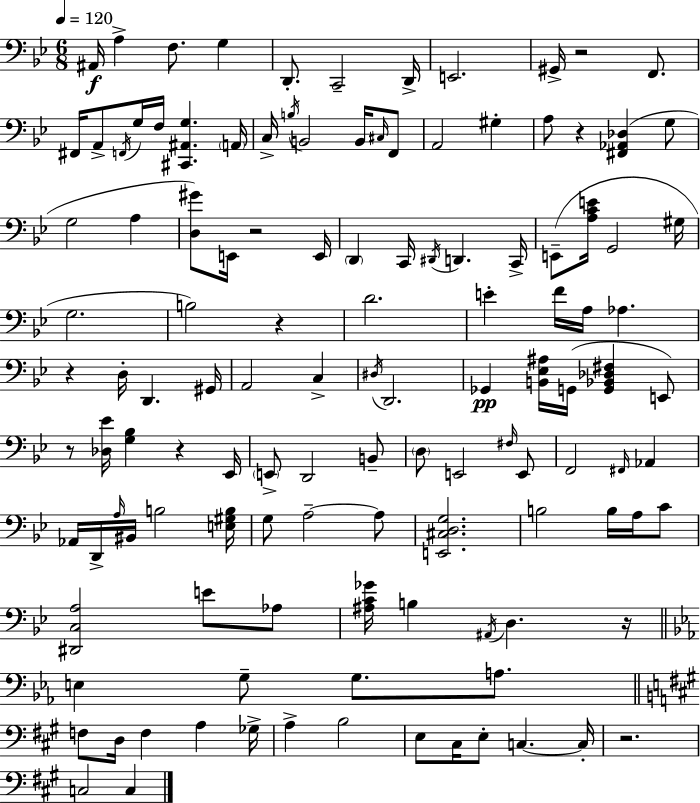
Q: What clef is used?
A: bass